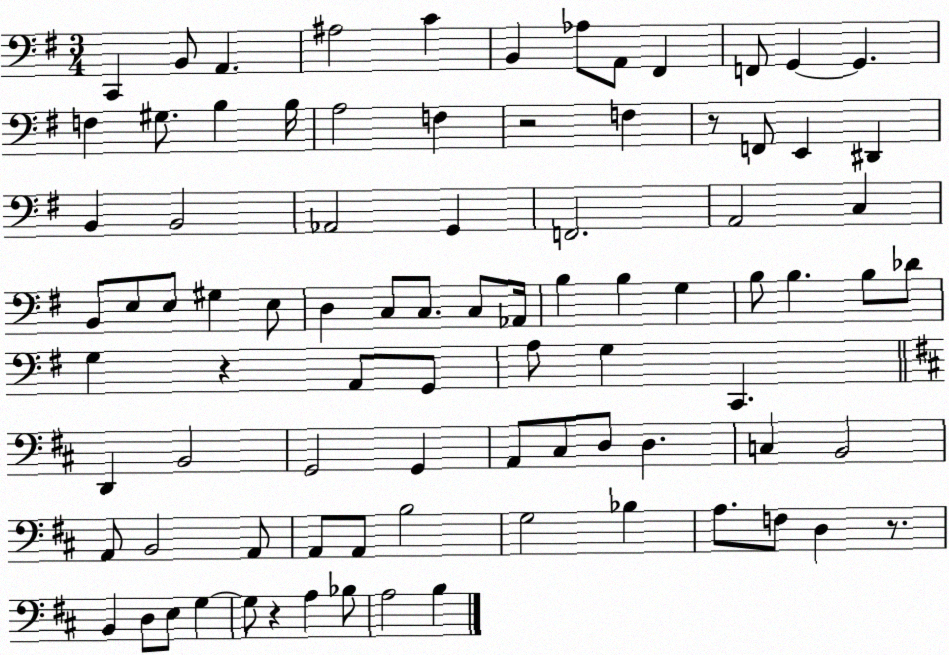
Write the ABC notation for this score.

X:1
T:
M:3/4
L:1/8
K:G clef=bass
C,,2 B,, A,,3 | ^A,4 C2 | B,,2 _A, =A,, F,,2 | =F,, G,,2- G,,3 |
=F,2 ^G,3/2 B,2 B,/2 | A,4 =F,2 | z4 =F,2 | z =F,, E,,2 ^D,,2 |
B,,2 B,,4 | _A,,4 G,,2 | =F,,6 | A,,4 C,2 |
B,, E, E, ^G,2 E, | D,2 C, C,3/2 C, _A,,/2 | B,2 B,2 G,2 | B, B,3 B, _D |
G,2 z2 A,, G,, | A, G,2 C,,3 ||
K:Bm clef=bass
D,,2 B,,4 | G,,4 G,,2 | A,, C, D, D,3 | =C,2 B,,4 |
A,, B,,4 A,, | A,, A,, B,4 | G,4 _B,2 | A,3/2 =F, D,2 z3/2 |
B,,2 D, E, G,2- | G, z2 A,2 _B, | A,4 B,2 |]